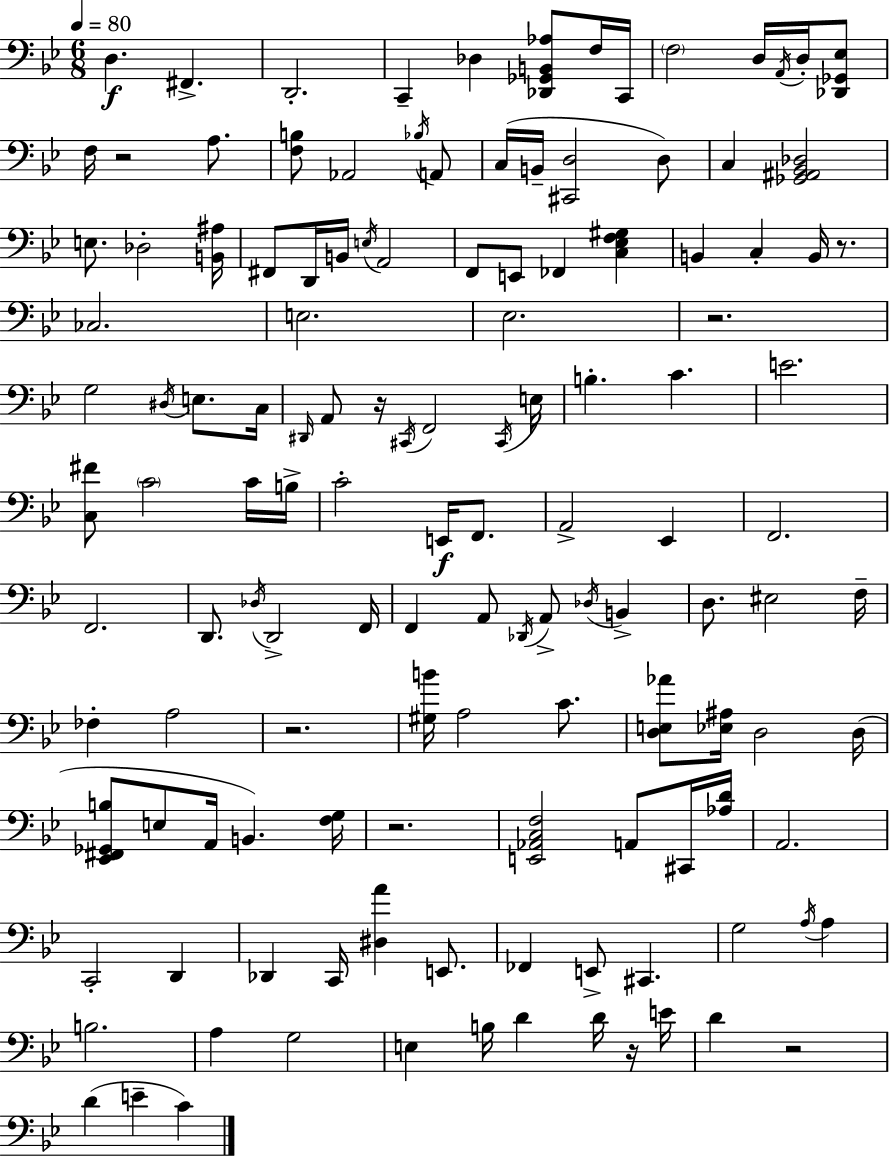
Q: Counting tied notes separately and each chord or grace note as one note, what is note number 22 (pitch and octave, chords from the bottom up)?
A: [C#2,D3]